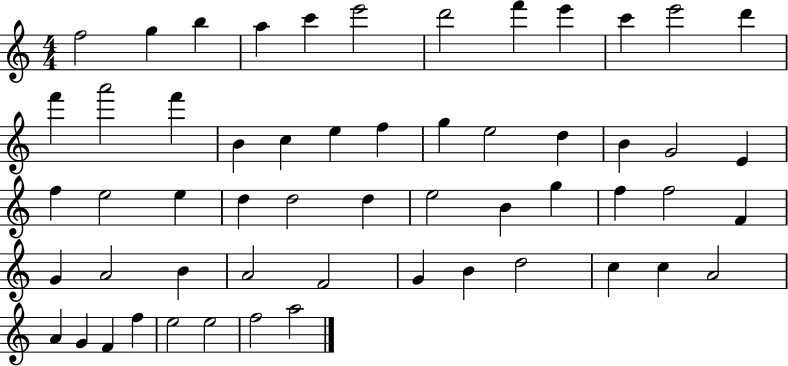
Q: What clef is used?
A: treble